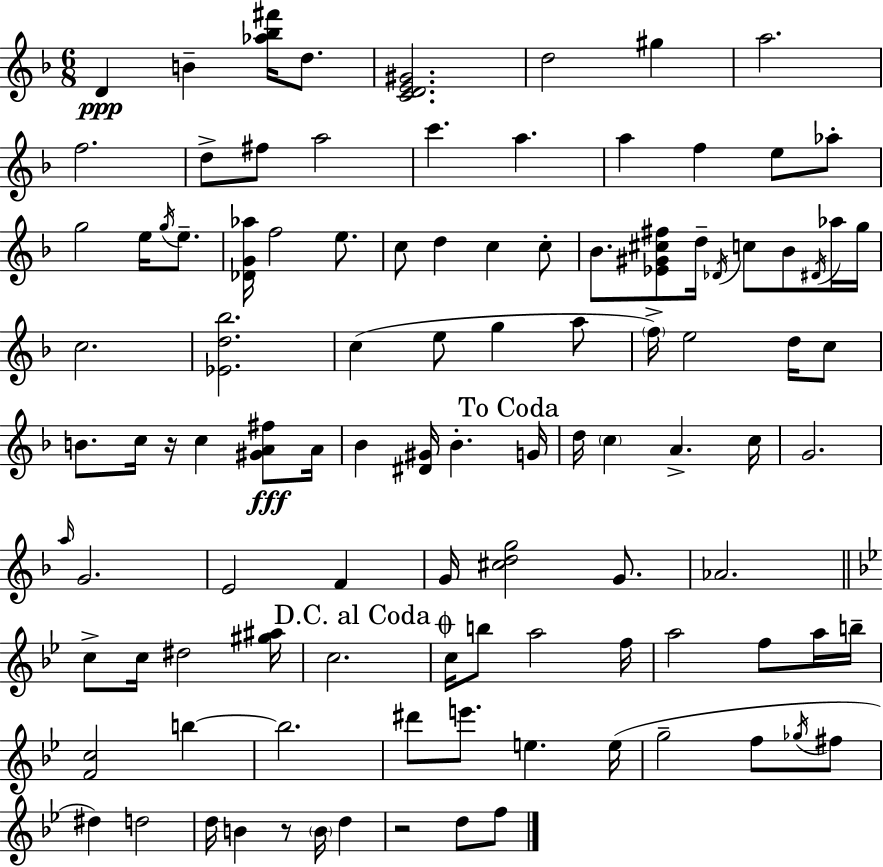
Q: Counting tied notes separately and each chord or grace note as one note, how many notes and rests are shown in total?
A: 105